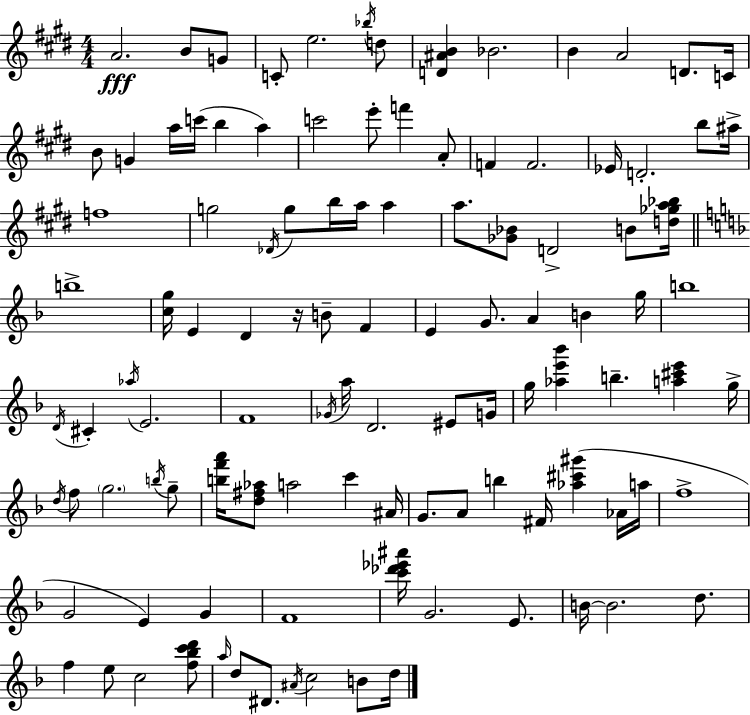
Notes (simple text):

A4/h. B4/e G4/e C4/e E5/h. {Bb5/s} D5/e [D4,A#4,B4]/q Bb4/h. B4/q A4/h D4/e. C4/s B4/e G4/q A5/s C6/s B5/q A5/q C6/h E6/e F6/q A4/e F4/q F4/h. Eb4/s D4/h. B5/e A#5/s F5/w G5/h {Db4/s} G5/e B5/s A5/s A5/q A5/e. [Gb4,Bb4]/e D4/h B4/e [D5,Gb5,A5,Bb5]/s B5/w [C5,G5]/s E4/q D4/q R/s B4/e F4/q E4/q G4/e. A4/q B4/q G5/s B5/w {D4/s} C#4/q {Ab5/s} E4/h. F4/w {Gb4/s} A5/s D4/h. E#4/e G4/s G5/s [Ab5,E6,Bb6]/q B5/q. [A5,C#6,E6]/q G5/s {D5/s} F5/e G5/h. {B5/s} G5/e [B5,F6,A6]/s [D5,F#5,Ab5]/e A5/h C6/q A#4/s G4/e. A4/e B5/q F#4/s [Ab5,C#6,G#6]/q Ab4/s A5/s F5/w G4/h E4/q G4/q F4/w [C6,Db6,Eb6,A#6]/s G4/h. E4/e. B4/s B4/h. D5/e. F5/q E5/e C5/h [F5,Bb5,C6,D6]/e {A5/s} D5/e D#4/e. {A#4/s} C5/h B4/e D5/s